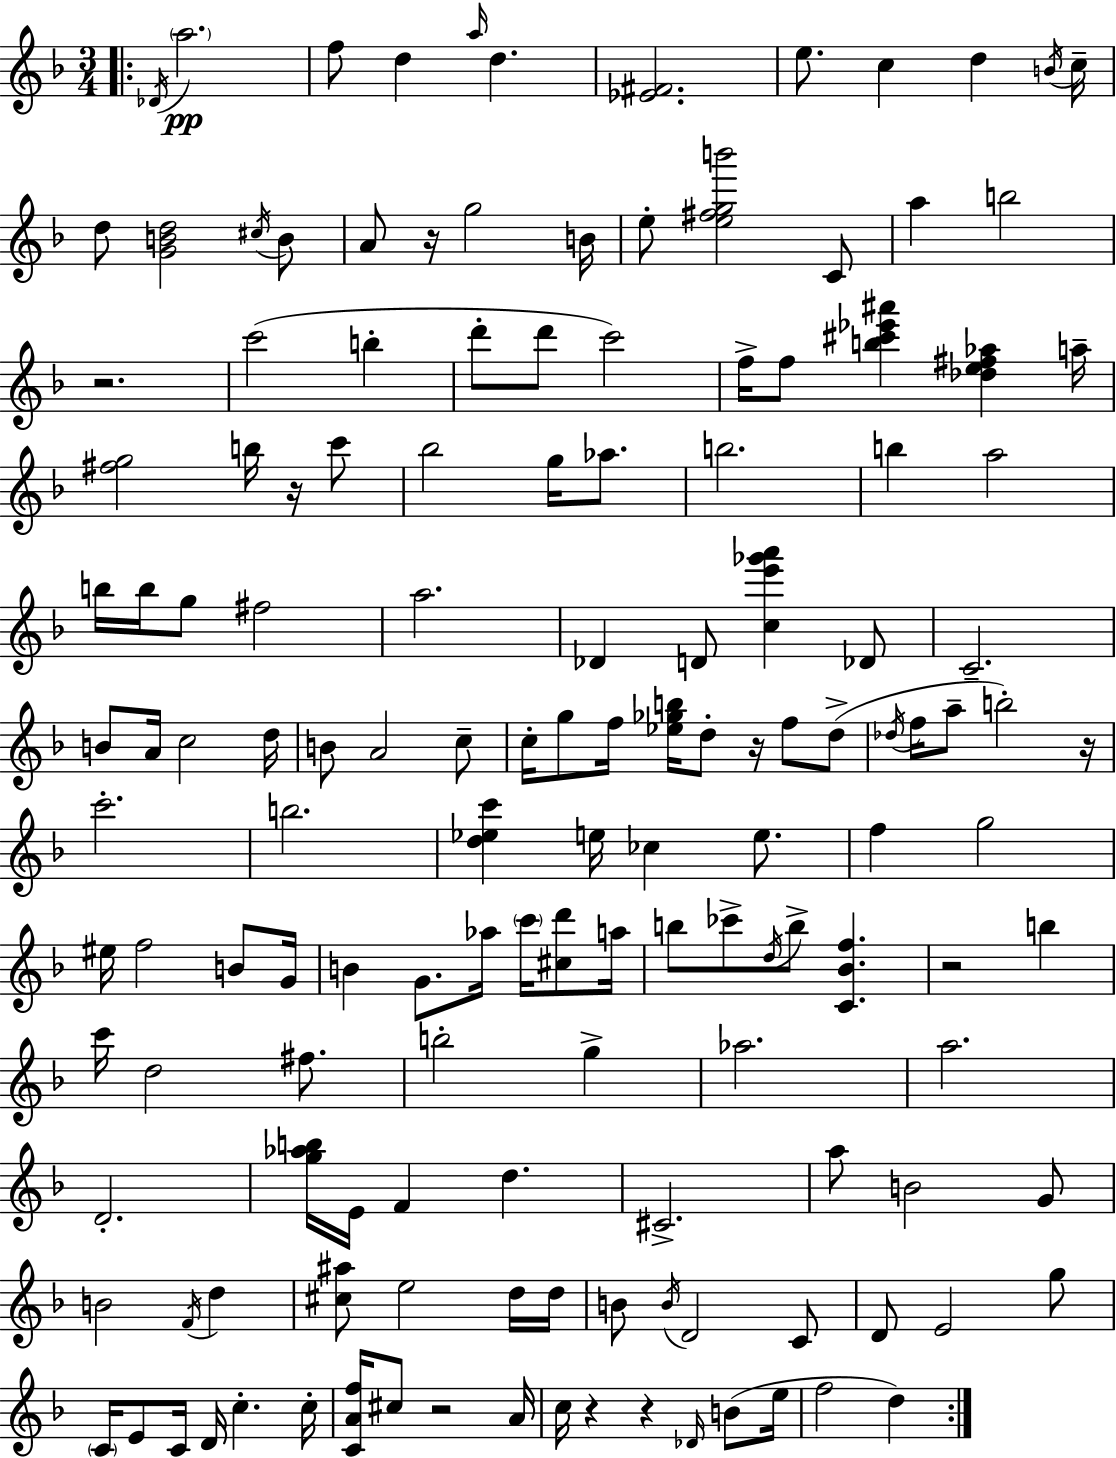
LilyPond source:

{
  \clef treble
  \numericTimeSignature
  \time 3/4
  \key f \major
  \repeat volta 2 { \bar ".|:" \acciaccatura { des'16 }\pp \parenthesize a''2. | f''8 d''4 \grace { a''16 } d''4. | <ees' fis'>2. | e''8. c''4 d''4 \acciaccatura { b'16 } c''16-- | \break d''8 <g' b' d''>2 \acciaccatura { cis''16 } b'8 | a'8 r16 g''2 b'16 | e''8-. <e'' fis'' g'' b'''>2 c'8 | a''4 b''2 | \break r2. | c'''2( b''4-. | d'''8-. d'''8 c'''2) | f''16-> f''8 <b'' cis''' ees''' ais'''>4 <des'' e'' fis'' aes''>4 a''16-- | \break <fis'' g''>2 b''16 r16 c'''8 | bes''2 g''16 aes''8. | b''2. | b''4 a''2 | \break b''16 b''16 g''8 fis''2 | a''2. | des'4 d'8 <c'' e''' ges''' a'''>4 des'8 | c'2.-- | \break b'8 a'16 c''2 d''16 | b'8 a'2 c''8-- | c''16-. g''8 f''16 <ees'' ges'' b''>16 d''8-. r16 f''8 d''8->( | \acciaccatura { des''16 } f''16 a''8-- b''2-.) r16 | \break c'''2.-. | b''2. | <d'' ees'' c'''>4 e''16 ces''4 e''8. | f''4 g''2 | \break eis''16 f''2 b'8 g'16 | b'4 g'8. aes''16 \parenthesize c'''16 <cis'' d'''>8 a''16 | b''8 ces'''8-> \acciaccatura { d''16 } b''8-> <c' bes' f''>4. | r2 b''4 | \break c'''16 d''2 fis''8. | b''2-. g''4-> | aes''2. | a''2. | \break d'2.-. | <g'' aes'' b''>16 e'16 f'4 d''4. | cis'2.-> | a''8 b'2 g'8 | \break b'2 \acciaccatura { f'16 } d''4 | <cis'' ais''>8 e''2 d''16 d''16 | b'8 \acciaccatura { b'16 } d'2 c'8 | d'8 e'2 g''8 | \break \parenthesize c'16 e'8 c'16 d'16 c''4.-. c''16-. | <c' a' f''>16 cis''8 r2 a'16 | c''16 r4 r4 \grace { des'16 }( b'8 e''16 | f''2 d''4) | \break }
}